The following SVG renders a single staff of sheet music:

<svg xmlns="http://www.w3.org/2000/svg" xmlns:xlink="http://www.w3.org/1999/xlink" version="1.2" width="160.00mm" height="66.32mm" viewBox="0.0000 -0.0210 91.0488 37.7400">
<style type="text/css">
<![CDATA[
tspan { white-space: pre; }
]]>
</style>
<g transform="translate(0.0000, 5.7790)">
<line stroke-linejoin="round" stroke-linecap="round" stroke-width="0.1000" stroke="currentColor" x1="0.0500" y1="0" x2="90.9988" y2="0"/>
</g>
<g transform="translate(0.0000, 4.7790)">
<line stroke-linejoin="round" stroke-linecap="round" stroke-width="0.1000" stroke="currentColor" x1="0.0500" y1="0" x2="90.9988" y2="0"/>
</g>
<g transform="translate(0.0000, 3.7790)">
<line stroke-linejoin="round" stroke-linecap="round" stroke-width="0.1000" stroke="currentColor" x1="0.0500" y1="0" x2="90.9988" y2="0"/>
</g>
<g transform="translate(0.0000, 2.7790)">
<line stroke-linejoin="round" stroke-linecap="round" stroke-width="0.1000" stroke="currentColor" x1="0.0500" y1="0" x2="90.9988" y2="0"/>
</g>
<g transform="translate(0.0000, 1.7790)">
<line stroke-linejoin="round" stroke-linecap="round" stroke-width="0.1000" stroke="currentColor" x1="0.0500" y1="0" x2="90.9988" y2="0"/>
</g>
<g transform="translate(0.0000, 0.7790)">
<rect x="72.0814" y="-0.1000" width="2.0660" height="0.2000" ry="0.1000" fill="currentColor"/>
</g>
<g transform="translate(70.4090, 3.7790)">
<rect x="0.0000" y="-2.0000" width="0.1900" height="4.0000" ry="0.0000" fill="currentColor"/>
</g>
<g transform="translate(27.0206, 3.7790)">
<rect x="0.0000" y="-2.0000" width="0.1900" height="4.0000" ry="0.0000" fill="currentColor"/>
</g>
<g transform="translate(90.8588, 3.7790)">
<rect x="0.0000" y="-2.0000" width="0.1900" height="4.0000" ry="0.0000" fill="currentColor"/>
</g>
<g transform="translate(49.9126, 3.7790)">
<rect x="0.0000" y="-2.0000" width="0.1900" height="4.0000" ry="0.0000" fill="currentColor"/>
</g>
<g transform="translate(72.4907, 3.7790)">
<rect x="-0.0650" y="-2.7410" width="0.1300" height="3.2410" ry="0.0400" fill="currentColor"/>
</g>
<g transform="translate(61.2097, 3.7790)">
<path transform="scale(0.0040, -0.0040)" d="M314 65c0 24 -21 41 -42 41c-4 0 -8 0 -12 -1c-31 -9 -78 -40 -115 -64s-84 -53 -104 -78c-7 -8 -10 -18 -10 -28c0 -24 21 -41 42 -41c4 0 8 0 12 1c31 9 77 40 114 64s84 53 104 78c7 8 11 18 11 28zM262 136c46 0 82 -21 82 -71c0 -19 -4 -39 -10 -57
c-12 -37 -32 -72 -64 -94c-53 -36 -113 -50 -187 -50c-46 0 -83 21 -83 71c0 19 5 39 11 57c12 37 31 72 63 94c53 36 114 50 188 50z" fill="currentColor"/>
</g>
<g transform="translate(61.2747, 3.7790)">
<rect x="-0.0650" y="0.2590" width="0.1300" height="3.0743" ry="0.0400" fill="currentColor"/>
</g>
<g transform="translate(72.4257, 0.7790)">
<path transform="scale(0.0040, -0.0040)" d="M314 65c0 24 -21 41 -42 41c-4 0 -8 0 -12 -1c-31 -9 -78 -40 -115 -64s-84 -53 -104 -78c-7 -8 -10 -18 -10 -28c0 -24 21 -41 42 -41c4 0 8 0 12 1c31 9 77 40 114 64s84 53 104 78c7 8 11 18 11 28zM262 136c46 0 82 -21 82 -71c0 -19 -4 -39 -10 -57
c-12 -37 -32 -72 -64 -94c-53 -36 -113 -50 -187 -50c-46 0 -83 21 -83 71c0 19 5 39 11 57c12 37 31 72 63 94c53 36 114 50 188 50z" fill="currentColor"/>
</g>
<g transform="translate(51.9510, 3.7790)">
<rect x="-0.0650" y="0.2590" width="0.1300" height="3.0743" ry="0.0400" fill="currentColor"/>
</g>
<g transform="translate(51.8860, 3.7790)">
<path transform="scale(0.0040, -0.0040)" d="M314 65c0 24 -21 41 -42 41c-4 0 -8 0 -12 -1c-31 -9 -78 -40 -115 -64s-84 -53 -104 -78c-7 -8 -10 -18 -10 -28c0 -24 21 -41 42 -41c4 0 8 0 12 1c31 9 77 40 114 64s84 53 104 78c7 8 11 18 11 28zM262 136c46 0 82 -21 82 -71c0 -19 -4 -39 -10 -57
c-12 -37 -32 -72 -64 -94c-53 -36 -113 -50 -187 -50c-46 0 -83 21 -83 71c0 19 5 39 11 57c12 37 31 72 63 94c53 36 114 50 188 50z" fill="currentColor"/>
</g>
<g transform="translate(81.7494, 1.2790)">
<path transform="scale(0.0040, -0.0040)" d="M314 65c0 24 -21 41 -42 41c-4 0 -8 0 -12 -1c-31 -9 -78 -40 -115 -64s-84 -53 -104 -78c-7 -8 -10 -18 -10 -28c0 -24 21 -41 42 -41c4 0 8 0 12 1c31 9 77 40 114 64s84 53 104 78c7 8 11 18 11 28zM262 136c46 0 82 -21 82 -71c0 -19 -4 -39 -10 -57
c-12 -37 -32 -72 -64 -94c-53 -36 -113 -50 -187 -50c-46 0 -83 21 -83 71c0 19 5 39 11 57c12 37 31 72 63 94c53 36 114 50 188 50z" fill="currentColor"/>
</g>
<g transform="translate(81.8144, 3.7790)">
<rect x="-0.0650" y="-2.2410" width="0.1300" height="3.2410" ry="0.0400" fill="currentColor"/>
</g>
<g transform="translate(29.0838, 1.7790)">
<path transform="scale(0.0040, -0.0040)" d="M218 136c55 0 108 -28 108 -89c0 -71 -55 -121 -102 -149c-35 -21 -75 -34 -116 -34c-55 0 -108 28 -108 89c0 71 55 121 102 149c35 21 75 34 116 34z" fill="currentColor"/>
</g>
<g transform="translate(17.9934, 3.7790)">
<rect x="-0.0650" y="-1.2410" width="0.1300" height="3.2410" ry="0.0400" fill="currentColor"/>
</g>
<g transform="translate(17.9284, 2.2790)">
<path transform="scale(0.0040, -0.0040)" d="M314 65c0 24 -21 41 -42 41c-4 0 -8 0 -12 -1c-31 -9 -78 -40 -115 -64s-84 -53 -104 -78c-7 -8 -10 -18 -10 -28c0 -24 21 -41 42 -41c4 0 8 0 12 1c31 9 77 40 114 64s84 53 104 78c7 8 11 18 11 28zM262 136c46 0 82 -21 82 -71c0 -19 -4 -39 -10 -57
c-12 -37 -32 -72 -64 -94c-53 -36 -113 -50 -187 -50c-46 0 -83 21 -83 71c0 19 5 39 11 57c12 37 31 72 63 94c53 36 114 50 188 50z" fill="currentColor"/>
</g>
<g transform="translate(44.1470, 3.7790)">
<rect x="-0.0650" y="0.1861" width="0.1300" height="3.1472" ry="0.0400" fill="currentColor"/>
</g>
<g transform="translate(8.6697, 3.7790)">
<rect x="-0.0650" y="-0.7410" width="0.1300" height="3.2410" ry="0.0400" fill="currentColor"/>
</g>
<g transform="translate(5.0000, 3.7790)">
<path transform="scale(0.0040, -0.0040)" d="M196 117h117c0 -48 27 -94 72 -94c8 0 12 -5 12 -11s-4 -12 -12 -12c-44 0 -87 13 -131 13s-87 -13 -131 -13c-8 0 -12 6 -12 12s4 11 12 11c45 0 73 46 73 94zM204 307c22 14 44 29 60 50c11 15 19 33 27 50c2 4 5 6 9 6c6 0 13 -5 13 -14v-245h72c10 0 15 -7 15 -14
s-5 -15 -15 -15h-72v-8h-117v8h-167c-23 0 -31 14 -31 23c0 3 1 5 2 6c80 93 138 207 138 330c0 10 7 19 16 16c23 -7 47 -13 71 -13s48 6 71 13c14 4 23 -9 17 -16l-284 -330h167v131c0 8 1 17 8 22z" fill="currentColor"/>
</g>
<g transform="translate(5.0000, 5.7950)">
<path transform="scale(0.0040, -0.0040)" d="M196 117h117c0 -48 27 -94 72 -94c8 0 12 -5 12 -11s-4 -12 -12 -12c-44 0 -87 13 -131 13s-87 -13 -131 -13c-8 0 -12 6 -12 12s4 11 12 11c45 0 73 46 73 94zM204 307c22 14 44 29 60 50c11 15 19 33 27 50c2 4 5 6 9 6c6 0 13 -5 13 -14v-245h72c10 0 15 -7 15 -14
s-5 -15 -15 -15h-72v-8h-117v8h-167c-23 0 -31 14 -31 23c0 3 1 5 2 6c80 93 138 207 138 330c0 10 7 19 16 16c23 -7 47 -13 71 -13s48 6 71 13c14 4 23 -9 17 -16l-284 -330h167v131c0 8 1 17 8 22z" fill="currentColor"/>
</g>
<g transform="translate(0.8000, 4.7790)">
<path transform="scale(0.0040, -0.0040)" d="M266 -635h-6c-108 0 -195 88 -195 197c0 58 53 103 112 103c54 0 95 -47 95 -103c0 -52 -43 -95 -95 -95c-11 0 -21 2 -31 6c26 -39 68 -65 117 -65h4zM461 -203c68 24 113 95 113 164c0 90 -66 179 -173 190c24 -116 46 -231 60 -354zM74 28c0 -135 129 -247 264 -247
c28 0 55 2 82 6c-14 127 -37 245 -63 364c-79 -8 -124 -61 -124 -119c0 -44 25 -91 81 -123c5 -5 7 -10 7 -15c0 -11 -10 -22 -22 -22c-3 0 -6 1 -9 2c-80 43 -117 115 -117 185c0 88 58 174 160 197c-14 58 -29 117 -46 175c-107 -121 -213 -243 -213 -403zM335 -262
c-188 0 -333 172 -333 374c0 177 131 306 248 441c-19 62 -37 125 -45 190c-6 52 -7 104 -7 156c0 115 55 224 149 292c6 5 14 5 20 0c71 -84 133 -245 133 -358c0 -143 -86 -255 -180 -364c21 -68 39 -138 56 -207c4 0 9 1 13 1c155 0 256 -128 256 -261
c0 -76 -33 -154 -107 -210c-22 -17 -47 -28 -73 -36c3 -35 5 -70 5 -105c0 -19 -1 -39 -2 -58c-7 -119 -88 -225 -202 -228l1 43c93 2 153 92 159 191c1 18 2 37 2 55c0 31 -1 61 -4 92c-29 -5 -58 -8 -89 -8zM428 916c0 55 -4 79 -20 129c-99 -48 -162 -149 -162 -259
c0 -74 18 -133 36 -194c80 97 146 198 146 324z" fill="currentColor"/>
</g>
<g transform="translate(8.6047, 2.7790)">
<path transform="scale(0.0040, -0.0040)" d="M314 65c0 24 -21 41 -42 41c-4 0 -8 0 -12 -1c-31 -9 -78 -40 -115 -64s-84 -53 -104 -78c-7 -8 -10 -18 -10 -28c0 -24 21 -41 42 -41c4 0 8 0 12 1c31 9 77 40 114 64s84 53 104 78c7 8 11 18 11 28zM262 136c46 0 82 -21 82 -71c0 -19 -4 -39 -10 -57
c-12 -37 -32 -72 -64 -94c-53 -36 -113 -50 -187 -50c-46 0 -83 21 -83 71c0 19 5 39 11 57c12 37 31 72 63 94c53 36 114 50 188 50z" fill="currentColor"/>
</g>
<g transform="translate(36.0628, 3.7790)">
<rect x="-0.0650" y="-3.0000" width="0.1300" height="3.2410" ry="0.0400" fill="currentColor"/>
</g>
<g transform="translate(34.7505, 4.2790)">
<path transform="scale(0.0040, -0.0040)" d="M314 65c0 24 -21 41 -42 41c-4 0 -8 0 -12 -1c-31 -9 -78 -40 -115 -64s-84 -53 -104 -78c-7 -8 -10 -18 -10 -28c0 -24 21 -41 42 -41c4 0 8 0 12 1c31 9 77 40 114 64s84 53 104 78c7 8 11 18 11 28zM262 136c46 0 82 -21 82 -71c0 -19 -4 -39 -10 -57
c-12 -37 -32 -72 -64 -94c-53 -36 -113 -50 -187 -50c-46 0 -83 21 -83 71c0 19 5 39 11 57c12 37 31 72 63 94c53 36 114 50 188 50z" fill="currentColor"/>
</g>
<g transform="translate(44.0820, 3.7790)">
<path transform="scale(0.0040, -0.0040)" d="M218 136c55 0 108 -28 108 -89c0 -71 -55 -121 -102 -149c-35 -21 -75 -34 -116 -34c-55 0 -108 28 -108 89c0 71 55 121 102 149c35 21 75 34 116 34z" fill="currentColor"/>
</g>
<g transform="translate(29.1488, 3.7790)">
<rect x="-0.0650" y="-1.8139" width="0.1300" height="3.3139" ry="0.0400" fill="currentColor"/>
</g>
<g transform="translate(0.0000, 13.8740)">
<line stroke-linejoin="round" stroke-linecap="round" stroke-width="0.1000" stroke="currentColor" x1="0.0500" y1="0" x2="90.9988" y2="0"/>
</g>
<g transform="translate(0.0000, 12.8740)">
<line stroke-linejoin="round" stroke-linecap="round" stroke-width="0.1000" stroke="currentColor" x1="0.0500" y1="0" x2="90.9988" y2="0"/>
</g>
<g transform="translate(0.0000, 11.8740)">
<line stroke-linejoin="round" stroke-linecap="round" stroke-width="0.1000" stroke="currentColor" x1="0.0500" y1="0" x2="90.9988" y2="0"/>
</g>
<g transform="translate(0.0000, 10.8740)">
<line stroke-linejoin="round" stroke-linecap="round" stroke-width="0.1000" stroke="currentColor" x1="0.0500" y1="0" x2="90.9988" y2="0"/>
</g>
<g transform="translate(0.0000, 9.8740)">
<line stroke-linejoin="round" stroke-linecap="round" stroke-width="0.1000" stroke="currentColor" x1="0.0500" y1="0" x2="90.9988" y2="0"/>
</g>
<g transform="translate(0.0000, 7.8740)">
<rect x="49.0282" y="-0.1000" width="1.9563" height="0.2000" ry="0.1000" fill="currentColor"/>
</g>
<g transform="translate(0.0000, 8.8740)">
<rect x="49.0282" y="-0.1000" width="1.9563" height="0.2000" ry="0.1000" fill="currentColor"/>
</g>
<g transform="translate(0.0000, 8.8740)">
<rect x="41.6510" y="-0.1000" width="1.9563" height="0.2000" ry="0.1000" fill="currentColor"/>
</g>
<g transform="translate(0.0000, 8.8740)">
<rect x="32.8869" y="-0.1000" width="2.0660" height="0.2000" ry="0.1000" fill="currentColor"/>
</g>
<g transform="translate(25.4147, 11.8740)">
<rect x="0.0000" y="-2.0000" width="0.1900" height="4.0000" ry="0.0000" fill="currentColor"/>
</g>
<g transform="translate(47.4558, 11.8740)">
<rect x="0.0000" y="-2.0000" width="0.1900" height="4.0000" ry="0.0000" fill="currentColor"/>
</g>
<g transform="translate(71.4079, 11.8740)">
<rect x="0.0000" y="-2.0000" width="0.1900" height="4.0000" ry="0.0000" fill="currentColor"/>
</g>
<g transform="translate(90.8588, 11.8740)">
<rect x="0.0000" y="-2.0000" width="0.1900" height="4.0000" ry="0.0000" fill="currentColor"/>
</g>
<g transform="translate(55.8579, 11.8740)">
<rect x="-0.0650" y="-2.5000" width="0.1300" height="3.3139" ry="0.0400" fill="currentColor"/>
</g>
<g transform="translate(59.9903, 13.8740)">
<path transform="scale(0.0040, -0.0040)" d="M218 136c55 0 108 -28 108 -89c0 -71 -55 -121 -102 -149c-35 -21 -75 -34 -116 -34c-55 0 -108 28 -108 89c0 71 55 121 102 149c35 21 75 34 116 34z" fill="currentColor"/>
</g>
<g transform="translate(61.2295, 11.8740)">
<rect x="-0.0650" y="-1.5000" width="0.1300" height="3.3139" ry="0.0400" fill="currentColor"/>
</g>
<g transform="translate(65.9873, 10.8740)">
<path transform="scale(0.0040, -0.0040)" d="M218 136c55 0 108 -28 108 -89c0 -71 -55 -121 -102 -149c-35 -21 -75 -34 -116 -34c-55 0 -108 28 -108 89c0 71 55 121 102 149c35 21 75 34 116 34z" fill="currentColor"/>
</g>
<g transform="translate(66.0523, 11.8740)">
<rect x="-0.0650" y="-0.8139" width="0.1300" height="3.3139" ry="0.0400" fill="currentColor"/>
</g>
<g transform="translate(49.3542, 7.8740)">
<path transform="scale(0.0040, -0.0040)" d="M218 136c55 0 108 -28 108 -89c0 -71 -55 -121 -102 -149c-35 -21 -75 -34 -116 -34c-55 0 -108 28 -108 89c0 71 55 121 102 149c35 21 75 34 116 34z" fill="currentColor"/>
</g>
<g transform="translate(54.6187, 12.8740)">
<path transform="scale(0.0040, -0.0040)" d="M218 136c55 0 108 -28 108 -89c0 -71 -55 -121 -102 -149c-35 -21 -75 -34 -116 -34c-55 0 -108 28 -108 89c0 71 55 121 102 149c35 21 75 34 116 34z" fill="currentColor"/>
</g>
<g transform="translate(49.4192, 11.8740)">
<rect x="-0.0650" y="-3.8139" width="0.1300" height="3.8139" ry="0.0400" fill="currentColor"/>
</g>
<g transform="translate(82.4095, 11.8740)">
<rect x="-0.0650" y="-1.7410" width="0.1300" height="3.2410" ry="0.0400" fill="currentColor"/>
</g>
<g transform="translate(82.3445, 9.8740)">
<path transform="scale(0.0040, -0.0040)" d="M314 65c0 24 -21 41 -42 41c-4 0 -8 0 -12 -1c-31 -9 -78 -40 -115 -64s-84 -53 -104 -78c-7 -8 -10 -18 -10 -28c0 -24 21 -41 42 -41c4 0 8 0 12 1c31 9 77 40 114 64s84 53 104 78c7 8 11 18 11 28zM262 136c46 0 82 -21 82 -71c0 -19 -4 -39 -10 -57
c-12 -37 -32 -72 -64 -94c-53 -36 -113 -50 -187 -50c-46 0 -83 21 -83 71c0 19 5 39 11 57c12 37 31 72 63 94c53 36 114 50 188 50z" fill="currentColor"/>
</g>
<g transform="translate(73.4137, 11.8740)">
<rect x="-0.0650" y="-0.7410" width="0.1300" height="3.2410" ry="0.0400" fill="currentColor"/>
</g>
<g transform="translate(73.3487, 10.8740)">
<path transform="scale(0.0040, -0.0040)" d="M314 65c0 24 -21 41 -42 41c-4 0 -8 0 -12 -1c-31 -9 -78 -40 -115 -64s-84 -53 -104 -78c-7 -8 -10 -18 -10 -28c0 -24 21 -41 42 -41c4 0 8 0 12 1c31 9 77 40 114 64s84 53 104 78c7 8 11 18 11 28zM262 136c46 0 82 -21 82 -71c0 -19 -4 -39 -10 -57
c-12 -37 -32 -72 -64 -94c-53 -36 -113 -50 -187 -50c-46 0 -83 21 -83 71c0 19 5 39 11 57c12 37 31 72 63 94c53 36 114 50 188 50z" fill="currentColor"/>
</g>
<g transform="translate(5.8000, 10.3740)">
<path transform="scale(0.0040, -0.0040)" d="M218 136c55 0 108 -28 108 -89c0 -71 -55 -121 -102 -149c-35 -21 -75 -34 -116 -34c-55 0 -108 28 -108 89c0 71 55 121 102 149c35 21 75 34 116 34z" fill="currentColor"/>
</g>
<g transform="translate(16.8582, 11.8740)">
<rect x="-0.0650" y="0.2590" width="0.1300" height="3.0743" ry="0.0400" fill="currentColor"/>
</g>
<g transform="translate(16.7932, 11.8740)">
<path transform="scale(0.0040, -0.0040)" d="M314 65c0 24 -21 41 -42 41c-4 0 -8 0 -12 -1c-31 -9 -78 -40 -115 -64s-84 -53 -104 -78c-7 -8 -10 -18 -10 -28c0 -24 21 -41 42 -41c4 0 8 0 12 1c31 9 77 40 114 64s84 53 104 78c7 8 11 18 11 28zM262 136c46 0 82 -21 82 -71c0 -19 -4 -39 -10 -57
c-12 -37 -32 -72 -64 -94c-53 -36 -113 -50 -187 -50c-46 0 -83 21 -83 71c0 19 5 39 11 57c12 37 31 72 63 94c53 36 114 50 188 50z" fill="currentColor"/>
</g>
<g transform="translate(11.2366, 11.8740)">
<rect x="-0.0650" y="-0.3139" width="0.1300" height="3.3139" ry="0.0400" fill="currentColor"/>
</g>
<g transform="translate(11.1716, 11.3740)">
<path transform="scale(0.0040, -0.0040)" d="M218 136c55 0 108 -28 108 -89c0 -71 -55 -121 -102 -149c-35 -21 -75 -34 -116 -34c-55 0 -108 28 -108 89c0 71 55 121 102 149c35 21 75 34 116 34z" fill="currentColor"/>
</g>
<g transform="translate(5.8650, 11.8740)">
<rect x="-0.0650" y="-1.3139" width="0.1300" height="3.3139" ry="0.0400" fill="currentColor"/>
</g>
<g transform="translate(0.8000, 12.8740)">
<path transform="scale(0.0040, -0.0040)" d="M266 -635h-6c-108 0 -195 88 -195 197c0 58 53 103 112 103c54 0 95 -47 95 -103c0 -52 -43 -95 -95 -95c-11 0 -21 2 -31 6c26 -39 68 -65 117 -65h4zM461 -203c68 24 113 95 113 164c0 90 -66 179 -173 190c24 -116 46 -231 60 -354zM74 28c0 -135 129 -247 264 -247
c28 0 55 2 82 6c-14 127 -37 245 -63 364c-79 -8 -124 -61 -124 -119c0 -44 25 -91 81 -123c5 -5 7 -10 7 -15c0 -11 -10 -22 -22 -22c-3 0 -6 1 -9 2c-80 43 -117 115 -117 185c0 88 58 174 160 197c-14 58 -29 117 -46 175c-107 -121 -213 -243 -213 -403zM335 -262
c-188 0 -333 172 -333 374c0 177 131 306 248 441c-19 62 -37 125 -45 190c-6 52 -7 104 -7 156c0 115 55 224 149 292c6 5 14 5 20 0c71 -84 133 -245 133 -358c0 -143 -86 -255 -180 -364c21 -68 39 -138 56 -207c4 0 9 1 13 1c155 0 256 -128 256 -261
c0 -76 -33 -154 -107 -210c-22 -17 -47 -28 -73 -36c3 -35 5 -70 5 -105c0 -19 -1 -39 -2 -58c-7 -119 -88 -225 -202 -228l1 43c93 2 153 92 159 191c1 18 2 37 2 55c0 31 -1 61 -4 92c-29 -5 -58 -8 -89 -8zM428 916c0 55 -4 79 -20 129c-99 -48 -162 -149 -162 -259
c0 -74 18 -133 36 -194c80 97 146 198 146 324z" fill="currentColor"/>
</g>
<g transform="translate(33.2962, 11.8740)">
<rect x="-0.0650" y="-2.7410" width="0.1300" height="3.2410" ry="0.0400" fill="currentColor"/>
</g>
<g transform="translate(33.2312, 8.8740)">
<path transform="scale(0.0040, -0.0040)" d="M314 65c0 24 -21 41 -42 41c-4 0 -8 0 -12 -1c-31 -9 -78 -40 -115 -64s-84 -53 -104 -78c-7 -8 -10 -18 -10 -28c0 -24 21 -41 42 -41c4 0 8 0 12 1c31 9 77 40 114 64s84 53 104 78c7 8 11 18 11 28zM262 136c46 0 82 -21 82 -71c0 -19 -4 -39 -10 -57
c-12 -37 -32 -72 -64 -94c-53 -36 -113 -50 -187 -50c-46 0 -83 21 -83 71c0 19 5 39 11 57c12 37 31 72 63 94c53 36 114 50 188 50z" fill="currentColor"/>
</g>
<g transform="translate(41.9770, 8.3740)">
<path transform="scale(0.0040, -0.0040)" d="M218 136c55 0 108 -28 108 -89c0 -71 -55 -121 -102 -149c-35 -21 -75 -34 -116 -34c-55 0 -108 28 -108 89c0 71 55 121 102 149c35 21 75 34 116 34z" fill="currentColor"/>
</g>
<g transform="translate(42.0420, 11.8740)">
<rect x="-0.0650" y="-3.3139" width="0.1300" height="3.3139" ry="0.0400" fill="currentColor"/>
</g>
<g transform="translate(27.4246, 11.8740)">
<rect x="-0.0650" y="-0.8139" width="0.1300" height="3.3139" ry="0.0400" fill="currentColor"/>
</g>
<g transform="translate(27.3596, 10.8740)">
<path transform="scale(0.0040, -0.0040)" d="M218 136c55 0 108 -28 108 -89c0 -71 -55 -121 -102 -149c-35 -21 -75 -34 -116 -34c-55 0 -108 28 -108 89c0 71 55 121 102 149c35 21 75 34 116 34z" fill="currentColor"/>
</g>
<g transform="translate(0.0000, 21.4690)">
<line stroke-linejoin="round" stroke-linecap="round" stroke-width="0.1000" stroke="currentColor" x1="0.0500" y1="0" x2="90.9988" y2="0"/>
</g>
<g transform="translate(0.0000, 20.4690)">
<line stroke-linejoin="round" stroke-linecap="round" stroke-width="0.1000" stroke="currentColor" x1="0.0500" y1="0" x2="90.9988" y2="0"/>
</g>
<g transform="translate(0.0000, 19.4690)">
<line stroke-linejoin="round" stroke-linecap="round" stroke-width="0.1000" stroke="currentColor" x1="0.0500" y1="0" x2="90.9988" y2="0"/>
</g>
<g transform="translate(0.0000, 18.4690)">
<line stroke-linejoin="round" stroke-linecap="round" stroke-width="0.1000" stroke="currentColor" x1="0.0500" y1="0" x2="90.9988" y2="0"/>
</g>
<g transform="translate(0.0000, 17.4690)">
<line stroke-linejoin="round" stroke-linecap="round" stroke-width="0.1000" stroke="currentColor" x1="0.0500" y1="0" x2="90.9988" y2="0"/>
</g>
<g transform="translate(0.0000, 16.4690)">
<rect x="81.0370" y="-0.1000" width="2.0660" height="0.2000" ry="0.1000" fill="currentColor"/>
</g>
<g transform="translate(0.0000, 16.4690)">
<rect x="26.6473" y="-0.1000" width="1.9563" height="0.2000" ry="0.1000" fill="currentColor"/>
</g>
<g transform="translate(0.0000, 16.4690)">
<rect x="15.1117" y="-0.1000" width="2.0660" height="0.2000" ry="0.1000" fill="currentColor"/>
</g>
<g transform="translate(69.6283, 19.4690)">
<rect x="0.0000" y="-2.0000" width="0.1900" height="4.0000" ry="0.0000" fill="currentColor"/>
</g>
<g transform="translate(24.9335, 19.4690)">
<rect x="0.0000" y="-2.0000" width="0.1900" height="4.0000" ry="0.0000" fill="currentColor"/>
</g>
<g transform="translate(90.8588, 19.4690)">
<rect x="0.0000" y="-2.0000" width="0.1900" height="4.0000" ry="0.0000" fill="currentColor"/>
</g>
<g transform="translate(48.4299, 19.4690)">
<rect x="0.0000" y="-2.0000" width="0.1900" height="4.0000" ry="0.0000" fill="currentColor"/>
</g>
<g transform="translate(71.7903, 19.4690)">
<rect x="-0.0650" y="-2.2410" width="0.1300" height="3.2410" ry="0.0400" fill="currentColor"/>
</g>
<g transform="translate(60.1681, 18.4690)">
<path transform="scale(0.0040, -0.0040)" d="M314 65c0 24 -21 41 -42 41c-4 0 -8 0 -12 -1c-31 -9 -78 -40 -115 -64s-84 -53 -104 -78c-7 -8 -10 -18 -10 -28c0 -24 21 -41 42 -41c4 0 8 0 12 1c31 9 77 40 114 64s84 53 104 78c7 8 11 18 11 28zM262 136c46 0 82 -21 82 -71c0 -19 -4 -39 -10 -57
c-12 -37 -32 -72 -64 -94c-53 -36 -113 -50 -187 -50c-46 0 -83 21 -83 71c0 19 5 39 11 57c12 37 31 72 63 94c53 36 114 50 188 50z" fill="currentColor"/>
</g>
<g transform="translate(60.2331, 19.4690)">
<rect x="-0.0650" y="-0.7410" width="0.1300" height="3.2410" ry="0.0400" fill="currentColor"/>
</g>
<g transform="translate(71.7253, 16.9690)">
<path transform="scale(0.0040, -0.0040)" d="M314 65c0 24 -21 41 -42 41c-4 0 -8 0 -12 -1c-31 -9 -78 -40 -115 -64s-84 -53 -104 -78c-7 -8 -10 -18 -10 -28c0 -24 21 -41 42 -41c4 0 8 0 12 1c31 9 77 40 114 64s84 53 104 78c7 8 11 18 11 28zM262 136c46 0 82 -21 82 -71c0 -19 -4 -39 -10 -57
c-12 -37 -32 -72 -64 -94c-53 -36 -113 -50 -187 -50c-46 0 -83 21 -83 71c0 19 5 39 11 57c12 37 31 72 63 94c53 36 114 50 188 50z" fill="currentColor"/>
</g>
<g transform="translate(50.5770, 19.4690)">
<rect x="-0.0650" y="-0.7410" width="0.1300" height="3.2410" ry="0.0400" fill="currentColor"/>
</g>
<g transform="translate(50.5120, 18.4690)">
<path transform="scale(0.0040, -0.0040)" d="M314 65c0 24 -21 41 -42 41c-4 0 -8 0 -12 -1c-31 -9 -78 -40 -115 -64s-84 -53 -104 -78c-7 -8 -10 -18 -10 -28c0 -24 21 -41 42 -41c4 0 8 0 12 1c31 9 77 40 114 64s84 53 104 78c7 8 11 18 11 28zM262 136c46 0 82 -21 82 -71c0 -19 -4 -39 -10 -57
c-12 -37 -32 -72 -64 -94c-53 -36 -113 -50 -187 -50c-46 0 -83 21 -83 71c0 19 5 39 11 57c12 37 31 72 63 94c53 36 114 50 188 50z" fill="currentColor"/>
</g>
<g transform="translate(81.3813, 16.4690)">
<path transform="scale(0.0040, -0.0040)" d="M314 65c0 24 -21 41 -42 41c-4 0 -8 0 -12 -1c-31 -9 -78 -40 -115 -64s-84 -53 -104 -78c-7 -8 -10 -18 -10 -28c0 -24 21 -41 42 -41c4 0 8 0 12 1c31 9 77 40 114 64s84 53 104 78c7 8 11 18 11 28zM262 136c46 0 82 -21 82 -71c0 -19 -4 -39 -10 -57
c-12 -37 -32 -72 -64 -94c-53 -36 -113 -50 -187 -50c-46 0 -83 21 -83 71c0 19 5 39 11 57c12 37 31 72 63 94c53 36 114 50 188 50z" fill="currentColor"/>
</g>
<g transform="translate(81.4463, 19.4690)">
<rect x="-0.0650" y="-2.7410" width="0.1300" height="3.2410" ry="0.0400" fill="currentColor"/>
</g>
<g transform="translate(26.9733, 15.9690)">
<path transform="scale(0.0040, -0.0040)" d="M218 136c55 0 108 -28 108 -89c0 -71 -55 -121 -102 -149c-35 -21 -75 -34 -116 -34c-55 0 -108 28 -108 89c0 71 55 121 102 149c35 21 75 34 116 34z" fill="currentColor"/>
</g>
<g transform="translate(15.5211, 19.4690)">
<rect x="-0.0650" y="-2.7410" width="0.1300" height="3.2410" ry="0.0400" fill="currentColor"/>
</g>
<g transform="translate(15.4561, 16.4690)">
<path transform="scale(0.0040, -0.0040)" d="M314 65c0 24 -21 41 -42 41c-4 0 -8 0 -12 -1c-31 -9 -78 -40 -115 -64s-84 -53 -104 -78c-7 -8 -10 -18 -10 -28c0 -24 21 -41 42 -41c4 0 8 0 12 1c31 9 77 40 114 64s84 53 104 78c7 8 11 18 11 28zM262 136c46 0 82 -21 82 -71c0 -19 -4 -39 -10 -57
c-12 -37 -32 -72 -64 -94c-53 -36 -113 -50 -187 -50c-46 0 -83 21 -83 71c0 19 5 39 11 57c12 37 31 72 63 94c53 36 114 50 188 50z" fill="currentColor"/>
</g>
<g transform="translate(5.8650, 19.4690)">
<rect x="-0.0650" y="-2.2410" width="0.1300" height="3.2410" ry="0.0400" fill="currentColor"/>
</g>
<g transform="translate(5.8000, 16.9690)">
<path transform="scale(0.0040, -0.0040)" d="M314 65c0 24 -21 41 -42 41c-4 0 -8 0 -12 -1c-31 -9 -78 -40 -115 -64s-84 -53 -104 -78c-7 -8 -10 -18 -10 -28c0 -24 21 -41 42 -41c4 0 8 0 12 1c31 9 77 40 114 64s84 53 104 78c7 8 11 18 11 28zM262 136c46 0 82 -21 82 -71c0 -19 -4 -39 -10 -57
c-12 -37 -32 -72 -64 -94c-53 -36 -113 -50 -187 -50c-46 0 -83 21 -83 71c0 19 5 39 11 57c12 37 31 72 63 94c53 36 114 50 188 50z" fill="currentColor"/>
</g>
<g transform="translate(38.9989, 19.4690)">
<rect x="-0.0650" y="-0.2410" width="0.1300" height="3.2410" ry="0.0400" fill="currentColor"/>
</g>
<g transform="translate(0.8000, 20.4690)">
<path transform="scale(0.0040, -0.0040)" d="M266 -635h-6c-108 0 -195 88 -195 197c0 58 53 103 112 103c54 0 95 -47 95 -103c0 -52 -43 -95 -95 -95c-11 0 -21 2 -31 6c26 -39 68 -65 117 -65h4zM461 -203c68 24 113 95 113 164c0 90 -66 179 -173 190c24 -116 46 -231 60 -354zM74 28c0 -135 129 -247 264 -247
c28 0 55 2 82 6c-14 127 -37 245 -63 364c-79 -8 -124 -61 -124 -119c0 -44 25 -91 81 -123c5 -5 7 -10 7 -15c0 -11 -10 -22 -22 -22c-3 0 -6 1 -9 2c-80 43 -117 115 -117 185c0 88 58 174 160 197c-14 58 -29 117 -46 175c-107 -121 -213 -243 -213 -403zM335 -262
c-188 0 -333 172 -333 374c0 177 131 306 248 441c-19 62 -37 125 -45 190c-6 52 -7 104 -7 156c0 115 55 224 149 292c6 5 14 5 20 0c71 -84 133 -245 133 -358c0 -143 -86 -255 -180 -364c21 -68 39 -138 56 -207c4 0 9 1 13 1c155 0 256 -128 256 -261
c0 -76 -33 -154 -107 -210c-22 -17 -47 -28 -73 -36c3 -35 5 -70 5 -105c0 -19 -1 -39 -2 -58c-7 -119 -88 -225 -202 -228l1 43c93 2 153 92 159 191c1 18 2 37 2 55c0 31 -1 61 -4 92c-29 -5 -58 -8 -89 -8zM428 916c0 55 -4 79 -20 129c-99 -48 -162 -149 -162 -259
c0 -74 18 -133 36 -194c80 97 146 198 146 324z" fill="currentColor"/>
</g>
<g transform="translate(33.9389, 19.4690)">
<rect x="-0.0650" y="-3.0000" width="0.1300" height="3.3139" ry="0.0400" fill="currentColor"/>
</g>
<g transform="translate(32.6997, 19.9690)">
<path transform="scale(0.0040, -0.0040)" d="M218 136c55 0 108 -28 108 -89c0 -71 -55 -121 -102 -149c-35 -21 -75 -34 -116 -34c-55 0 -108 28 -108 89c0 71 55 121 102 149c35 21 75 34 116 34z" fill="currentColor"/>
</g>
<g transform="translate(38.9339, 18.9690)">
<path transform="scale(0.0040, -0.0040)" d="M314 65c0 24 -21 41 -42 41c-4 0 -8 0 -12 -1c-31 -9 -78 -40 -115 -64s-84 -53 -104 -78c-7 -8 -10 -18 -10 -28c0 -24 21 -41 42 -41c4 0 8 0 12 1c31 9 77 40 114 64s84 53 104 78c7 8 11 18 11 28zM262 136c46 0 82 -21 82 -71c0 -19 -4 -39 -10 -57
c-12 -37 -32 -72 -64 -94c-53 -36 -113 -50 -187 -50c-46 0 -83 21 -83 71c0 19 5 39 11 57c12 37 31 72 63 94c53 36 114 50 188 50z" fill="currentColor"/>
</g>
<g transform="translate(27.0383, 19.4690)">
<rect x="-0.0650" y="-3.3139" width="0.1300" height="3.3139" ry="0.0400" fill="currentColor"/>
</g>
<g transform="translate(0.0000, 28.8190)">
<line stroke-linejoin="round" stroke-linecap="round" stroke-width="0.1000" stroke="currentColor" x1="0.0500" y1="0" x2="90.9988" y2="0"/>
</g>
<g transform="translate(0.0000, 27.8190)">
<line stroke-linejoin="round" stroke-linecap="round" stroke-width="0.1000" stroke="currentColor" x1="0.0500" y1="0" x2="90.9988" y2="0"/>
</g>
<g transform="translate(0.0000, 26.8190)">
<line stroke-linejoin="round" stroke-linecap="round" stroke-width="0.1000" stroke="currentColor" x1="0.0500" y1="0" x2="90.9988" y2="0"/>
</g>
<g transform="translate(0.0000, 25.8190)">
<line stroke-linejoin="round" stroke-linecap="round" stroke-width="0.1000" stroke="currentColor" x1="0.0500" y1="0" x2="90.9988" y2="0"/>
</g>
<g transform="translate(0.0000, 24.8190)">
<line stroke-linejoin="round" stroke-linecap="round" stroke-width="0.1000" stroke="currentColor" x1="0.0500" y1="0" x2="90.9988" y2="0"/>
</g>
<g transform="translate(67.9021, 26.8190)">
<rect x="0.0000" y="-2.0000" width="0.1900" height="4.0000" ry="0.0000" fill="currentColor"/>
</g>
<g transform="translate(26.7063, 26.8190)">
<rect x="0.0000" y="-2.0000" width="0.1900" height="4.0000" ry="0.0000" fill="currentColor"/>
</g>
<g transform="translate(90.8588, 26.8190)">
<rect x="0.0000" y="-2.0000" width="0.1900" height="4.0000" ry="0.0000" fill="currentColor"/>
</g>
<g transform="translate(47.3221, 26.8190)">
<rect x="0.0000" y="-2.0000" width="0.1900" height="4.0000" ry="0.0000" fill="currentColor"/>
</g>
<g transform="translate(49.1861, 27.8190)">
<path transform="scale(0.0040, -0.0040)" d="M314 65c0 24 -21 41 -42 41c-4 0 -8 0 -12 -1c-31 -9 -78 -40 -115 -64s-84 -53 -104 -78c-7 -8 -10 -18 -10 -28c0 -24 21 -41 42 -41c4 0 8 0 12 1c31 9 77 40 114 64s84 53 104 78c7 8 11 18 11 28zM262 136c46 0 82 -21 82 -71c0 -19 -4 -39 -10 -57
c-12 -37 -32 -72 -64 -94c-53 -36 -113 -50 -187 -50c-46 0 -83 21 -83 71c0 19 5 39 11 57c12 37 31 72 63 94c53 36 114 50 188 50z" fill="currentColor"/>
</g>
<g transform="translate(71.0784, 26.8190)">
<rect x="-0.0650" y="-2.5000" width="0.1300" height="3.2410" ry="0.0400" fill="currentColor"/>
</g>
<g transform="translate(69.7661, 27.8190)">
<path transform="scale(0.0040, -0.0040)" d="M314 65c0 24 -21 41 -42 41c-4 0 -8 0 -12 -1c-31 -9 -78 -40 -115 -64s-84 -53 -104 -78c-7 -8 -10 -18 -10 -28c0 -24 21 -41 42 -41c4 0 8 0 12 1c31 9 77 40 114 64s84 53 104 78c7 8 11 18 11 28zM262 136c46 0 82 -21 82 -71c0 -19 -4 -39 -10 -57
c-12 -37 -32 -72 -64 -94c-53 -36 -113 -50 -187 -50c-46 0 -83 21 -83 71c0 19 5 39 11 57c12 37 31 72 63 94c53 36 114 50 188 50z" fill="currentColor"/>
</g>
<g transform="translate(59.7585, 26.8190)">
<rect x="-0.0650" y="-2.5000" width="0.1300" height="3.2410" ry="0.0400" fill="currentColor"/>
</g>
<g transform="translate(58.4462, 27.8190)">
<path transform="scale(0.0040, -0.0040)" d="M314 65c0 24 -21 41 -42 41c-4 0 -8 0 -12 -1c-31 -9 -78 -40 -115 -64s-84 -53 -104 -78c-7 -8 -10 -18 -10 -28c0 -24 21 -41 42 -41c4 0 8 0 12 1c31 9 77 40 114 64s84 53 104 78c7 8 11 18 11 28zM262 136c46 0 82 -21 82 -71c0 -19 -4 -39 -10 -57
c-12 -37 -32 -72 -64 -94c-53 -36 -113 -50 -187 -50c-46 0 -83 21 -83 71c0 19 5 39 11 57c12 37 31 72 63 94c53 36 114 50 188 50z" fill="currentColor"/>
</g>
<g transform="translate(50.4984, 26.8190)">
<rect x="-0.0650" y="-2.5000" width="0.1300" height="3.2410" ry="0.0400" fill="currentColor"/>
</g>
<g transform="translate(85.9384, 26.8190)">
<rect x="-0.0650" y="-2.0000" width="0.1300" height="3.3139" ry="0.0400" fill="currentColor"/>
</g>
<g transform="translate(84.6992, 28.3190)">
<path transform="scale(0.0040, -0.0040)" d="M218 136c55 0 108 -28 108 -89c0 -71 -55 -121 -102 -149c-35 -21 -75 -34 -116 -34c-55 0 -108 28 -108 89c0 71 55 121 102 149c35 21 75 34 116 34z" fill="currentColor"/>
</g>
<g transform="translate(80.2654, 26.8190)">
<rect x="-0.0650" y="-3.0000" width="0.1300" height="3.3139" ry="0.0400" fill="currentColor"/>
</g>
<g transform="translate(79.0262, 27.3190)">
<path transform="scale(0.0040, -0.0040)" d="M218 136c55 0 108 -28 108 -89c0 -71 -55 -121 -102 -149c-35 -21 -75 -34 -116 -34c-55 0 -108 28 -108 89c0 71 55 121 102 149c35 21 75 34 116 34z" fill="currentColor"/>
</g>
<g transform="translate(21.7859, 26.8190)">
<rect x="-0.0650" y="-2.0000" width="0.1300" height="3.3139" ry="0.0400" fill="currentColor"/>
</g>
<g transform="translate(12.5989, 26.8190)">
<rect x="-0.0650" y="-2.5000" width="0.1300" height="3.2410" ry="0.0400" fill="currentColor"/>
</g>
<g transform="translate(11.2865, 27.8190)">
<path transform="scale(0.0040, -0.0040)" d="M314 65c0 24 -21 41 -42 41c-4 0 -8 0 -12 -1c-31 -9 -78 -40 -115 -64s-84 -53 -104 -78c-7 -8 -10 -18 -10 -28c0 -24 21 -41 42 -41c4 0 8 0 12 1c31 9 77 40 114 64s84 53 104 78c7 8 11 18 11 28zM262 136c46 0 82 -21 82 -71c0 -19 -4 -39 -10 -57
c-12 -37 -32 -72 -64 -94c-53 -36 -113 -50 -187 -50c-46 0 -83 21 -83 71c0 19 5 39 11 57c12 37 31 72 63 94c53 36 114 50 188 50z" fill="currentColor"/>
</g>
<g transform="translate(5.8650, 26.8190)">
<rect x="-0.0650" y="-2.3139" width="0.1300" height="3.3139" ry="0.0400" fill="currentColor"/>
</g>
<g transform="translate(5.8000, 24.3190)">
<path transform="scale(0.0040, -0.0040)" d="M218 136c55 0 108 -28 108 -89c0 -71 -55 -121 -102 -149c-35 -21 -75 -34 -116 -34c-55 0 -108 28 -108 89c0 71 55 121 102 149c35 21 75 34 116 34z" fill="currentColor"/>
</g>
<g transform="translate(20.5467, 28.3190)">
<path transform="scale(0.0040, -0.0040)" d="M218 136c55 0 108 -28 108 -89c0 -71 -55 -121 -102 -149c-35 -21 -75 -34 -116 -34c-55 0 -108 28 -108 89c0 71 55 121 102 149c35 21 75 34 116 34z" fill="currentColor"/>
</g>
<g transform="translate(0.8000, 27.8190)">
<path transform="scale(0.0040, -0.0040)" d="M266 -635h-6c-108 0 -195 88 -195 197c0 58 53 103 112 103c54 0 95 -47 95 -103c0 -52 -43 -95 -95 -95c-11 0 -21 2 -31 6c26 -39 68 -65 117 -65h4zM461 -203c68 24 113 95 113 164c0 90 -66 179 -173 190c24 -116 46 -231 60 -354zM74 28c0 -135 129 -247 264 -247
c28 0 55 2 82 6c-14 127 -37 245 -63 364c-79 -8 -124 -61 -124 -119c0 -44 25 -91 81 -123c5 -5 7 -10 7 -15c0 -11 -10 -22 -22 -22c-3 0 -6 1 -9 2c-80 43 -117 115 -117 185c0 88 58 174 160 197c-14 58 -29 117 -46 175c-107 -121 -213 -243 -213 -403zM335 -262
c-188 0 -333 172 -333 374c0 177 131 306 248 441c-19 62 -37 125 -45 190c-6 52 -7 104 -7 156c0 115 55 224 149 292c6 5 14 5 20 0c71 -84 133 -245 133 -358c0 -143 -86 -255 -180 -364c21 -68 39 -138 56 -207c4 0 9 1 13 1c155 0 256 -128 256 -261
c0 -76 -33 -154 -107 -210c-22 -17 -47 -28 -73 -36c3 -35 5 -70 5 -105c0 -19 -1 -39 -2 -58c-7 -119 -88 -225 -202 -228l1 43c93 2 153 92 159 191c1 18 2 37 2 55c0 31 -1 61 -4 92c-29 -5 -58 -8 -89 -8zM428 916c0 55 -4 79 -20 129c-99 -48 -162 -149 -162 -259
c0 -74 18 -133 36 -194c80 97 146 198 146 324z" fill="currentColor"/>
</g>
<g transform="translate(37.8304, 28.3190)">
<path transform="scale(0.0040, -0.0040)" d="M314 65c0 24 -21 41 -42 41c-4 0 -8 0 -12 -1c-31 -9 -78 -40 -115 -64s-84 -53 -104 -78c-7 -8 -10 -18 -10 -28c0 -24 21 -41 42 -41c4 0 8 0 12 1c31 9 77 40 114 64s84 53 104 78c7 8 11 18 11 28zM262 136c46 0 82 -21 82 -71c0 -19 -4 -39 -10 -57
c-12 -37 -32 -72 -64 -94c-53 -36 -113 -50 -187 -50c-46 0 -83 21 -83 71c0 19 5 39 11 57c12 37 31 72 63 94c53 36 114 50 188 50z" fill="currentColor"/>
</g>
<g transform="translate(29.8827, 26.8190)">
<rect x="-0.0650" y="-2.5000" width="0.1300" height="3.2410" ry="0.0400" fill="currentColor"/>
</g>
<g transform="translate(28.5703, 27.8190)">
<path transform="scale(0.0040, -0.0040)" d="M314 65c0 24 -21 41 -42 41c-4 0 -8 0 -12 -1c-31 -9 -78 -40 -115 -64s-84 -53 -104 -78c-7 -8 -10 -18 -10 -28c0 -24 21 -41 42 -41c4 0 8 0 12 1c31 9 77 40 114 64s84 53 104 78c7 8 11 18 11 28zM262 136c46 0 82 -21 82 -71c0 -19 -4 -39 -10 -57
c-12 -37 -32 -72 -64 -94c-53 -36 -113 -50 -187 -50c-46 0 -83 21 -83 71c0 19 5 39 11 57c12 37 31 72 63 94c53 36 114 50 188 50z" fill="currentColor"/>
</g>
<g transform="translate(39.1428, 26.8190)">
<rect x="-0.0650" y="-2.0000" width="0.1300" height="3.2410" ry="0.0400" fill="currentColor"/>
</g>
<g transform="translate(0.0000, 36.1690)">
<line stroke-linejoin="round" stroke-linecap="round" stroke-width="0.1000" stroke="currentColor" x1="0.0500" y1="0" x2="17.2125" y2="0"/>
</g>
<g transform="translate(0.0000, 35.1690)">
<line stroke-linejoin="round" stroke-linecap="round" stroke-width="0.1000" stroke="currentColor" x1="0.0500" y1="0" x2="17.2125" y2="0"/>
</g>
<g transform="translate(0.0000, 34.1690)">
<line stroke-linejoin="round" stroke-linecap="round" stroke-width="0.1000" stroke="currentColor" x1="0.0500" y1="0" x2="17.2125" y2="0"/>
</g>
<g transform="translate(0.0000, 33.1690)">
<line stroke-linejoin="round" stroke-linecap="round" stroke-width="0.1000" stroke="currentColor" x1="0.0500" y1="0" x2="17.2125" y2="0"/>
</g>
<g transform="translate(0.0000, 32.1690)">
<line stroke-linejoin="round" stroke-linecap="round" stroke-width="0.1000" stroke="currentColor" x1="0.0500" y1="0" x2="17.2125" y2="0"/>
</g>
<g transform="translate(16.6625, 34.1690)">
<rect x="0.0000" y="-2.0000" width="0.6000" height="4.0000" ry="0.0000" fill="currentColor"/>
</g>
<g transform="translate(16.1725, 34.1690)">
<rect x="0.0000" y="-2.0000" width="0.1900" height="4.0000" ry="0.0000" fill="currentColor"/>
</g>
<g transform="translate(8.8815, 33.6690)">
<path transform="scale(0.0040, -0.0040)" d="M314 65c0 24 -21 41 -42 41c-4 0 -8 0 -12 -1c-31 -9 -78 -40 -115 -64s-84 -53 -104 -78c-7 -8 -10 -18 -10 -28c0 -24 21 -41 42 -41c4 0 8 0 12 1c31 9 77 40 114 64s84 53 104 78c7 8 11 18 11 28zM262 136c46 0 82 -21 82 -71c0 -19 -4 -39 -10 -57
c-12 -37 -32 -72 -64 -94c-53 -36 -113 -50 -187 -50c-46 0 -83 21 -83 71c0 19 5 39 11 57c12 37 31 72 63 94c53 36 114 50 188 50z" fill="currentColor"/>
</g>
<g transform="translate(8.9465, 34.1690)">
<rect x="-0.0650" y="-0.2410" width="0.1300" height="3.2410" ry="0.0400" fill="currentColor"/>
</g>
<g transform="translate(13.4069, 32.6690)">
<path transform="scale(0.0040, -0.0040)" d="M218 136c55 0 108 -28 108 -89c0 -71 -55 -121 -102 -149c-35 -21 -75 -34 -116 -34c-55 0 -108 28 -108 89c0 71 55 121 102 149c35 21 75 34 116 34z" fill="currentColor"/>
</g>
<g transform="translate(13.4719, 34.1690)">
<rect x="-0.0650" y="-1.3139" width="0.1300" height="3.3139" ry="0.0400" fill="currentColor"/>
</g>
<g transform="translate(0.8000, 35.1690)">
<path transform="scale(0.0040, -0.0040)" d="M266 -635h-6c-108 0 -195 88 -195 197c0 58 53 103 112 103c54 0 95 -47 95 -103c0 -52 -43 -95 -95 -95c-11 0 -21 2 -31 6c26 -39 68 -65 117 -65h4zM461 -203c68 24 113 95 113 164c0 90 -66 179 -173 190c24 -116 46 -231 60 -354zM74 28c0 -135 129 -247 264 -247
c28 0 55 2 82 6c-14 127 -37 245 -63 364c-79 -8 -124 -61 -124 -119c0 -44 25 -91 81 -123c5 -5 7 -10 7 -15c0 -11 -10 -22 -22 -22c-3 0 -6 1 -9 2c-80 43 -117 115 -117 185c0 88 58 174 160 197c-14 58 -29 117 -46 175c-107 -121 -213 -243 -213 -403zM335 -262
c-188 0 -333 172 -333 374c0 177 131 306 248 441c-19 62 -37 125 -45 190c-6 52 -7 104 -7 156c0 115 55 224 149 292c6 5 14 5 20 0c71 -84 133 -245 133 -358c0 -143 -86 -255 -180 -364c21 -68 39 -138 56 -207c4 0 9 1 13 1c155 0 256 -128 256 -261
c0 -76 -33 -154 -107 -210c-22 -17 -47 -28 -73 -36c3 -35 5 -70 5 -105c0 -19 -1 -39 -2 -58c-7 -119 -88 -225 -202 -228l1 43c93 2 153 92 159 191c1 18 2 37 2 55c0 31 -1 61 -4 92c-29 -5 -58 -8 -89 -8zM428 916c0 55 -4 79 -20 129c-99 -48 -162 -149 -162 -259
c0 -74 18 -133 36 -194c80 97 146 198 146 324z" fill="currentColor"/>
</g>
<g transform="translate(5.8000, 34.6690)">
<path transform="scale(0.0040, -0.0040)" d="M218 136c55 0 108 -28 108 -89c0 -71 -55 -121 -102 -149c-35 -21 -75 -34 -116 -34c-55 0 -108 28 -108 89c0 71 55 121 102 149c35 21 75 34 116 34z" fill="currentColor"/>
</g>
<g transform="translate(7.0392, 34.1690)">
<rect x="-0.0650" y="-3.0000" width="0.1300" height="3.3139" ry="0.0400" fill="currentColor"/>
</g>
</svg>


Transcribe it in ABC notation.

X:1
T:
M:4/4
L:1/8
K:C
d4 e4 | f2 A4 B2 | B4 B4 | a4 g4 |
e2 c2 B4 | d2 a4 b2 | c'2 G2 E2 d2 | d4 f4 |
g4 a4 | b2 A2 c4 | d4 d4 | g4 a4 |
g2 G4 F2 | G4 F4 | G4 G4 | G4 A2 F2 |
A2 c4 e2 |]